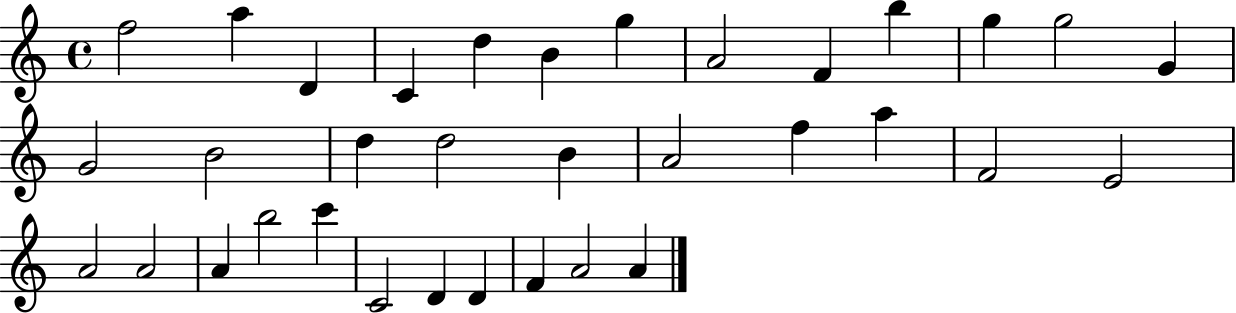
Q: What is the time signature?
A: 4/4